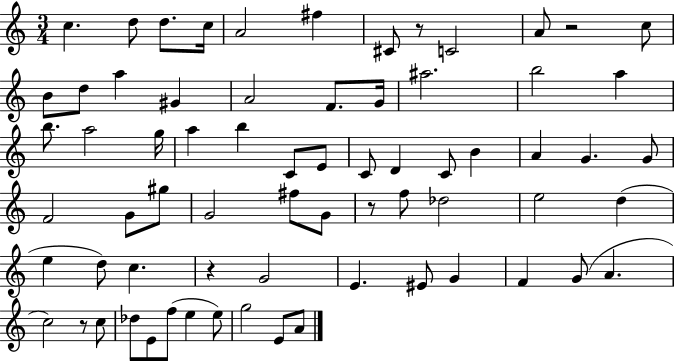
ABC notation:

X:1
T:
M:3/4
L:1/8
K:C
c3 d d3/2 c/2 | A4 ^f2 | ^C z =C4 | A z4 c |
B d a2 ^G2 | A4 F3/2 G/2 | ^a6 | b4 a2 |
b3/2 a4 g/2 | a2 b2 C E | C D2 C B2 | A2 G3 G |
F4 G ^g | G4 ^f G | z f _d4 | e4 (d2 |
e2 d) c3 | z2 G4 | E3 ^E G2 | F2 (G A3 |
c4) z c | _d E (f e2 e) | g4 E A |]